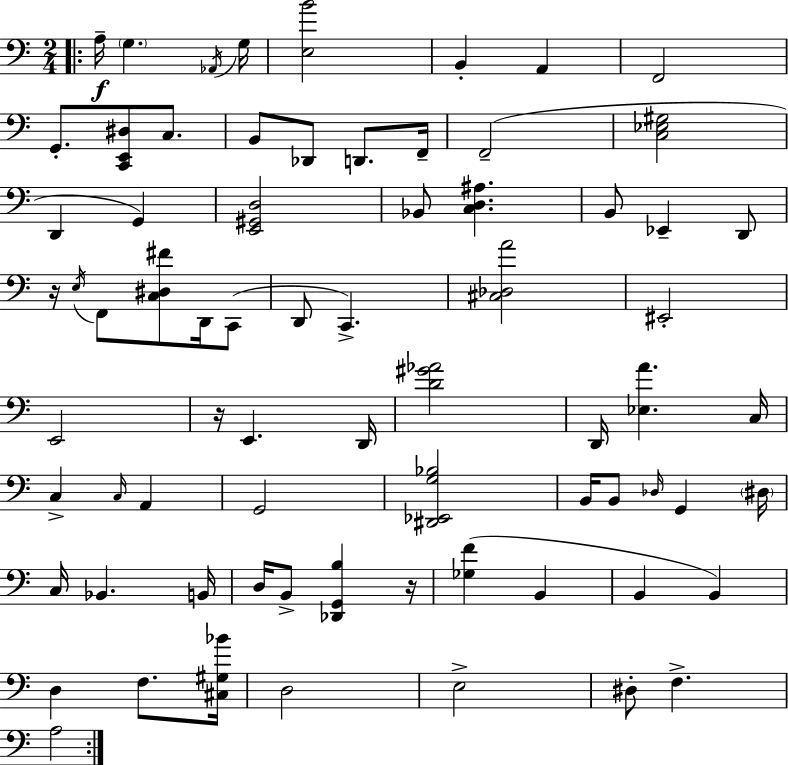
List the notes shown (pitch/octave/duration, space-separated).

A3/s G3/q. {Ab2/s} G3/s [E3,B4]/h B2/q A2/q F2/h G2/e. [C2,E2,D#3]/e C3/e. B2/e Db2/e D2/e. F2/s F2/h [C3,Eb3,G#3]/h D2/q G2/q [E2,G#2,D3]/h Bb2/e [C3,D3,A#3]/q. B2/e Eb2/q D2/e R/s {E3/s} F2/e [C3,D#3,F#4]/e D2/s C2/e D2/e C2/q. [C#3,Db3,A4]/h E#2/h E2/h R/s E2/q. D2/s [D4,G#4,Ab4]/h D2/s [Eb3,A4]/q. C3/s C3/q {C3/s} A2/q G2/h [D#2,Eb2,G3,Bb3]/h B2/s B2/e {Db3/s} G2/q D#3/s C3/s Bb2/q. B2/s D3/s B2/e [Db2,G2,B3]/q R/s [Gb3,F4]/q B2/q B2/q B2/q D3/q F3/e. [C#3,G#3,Bb4]/s D3/h E3/h D#3/e F3/q. A3/h